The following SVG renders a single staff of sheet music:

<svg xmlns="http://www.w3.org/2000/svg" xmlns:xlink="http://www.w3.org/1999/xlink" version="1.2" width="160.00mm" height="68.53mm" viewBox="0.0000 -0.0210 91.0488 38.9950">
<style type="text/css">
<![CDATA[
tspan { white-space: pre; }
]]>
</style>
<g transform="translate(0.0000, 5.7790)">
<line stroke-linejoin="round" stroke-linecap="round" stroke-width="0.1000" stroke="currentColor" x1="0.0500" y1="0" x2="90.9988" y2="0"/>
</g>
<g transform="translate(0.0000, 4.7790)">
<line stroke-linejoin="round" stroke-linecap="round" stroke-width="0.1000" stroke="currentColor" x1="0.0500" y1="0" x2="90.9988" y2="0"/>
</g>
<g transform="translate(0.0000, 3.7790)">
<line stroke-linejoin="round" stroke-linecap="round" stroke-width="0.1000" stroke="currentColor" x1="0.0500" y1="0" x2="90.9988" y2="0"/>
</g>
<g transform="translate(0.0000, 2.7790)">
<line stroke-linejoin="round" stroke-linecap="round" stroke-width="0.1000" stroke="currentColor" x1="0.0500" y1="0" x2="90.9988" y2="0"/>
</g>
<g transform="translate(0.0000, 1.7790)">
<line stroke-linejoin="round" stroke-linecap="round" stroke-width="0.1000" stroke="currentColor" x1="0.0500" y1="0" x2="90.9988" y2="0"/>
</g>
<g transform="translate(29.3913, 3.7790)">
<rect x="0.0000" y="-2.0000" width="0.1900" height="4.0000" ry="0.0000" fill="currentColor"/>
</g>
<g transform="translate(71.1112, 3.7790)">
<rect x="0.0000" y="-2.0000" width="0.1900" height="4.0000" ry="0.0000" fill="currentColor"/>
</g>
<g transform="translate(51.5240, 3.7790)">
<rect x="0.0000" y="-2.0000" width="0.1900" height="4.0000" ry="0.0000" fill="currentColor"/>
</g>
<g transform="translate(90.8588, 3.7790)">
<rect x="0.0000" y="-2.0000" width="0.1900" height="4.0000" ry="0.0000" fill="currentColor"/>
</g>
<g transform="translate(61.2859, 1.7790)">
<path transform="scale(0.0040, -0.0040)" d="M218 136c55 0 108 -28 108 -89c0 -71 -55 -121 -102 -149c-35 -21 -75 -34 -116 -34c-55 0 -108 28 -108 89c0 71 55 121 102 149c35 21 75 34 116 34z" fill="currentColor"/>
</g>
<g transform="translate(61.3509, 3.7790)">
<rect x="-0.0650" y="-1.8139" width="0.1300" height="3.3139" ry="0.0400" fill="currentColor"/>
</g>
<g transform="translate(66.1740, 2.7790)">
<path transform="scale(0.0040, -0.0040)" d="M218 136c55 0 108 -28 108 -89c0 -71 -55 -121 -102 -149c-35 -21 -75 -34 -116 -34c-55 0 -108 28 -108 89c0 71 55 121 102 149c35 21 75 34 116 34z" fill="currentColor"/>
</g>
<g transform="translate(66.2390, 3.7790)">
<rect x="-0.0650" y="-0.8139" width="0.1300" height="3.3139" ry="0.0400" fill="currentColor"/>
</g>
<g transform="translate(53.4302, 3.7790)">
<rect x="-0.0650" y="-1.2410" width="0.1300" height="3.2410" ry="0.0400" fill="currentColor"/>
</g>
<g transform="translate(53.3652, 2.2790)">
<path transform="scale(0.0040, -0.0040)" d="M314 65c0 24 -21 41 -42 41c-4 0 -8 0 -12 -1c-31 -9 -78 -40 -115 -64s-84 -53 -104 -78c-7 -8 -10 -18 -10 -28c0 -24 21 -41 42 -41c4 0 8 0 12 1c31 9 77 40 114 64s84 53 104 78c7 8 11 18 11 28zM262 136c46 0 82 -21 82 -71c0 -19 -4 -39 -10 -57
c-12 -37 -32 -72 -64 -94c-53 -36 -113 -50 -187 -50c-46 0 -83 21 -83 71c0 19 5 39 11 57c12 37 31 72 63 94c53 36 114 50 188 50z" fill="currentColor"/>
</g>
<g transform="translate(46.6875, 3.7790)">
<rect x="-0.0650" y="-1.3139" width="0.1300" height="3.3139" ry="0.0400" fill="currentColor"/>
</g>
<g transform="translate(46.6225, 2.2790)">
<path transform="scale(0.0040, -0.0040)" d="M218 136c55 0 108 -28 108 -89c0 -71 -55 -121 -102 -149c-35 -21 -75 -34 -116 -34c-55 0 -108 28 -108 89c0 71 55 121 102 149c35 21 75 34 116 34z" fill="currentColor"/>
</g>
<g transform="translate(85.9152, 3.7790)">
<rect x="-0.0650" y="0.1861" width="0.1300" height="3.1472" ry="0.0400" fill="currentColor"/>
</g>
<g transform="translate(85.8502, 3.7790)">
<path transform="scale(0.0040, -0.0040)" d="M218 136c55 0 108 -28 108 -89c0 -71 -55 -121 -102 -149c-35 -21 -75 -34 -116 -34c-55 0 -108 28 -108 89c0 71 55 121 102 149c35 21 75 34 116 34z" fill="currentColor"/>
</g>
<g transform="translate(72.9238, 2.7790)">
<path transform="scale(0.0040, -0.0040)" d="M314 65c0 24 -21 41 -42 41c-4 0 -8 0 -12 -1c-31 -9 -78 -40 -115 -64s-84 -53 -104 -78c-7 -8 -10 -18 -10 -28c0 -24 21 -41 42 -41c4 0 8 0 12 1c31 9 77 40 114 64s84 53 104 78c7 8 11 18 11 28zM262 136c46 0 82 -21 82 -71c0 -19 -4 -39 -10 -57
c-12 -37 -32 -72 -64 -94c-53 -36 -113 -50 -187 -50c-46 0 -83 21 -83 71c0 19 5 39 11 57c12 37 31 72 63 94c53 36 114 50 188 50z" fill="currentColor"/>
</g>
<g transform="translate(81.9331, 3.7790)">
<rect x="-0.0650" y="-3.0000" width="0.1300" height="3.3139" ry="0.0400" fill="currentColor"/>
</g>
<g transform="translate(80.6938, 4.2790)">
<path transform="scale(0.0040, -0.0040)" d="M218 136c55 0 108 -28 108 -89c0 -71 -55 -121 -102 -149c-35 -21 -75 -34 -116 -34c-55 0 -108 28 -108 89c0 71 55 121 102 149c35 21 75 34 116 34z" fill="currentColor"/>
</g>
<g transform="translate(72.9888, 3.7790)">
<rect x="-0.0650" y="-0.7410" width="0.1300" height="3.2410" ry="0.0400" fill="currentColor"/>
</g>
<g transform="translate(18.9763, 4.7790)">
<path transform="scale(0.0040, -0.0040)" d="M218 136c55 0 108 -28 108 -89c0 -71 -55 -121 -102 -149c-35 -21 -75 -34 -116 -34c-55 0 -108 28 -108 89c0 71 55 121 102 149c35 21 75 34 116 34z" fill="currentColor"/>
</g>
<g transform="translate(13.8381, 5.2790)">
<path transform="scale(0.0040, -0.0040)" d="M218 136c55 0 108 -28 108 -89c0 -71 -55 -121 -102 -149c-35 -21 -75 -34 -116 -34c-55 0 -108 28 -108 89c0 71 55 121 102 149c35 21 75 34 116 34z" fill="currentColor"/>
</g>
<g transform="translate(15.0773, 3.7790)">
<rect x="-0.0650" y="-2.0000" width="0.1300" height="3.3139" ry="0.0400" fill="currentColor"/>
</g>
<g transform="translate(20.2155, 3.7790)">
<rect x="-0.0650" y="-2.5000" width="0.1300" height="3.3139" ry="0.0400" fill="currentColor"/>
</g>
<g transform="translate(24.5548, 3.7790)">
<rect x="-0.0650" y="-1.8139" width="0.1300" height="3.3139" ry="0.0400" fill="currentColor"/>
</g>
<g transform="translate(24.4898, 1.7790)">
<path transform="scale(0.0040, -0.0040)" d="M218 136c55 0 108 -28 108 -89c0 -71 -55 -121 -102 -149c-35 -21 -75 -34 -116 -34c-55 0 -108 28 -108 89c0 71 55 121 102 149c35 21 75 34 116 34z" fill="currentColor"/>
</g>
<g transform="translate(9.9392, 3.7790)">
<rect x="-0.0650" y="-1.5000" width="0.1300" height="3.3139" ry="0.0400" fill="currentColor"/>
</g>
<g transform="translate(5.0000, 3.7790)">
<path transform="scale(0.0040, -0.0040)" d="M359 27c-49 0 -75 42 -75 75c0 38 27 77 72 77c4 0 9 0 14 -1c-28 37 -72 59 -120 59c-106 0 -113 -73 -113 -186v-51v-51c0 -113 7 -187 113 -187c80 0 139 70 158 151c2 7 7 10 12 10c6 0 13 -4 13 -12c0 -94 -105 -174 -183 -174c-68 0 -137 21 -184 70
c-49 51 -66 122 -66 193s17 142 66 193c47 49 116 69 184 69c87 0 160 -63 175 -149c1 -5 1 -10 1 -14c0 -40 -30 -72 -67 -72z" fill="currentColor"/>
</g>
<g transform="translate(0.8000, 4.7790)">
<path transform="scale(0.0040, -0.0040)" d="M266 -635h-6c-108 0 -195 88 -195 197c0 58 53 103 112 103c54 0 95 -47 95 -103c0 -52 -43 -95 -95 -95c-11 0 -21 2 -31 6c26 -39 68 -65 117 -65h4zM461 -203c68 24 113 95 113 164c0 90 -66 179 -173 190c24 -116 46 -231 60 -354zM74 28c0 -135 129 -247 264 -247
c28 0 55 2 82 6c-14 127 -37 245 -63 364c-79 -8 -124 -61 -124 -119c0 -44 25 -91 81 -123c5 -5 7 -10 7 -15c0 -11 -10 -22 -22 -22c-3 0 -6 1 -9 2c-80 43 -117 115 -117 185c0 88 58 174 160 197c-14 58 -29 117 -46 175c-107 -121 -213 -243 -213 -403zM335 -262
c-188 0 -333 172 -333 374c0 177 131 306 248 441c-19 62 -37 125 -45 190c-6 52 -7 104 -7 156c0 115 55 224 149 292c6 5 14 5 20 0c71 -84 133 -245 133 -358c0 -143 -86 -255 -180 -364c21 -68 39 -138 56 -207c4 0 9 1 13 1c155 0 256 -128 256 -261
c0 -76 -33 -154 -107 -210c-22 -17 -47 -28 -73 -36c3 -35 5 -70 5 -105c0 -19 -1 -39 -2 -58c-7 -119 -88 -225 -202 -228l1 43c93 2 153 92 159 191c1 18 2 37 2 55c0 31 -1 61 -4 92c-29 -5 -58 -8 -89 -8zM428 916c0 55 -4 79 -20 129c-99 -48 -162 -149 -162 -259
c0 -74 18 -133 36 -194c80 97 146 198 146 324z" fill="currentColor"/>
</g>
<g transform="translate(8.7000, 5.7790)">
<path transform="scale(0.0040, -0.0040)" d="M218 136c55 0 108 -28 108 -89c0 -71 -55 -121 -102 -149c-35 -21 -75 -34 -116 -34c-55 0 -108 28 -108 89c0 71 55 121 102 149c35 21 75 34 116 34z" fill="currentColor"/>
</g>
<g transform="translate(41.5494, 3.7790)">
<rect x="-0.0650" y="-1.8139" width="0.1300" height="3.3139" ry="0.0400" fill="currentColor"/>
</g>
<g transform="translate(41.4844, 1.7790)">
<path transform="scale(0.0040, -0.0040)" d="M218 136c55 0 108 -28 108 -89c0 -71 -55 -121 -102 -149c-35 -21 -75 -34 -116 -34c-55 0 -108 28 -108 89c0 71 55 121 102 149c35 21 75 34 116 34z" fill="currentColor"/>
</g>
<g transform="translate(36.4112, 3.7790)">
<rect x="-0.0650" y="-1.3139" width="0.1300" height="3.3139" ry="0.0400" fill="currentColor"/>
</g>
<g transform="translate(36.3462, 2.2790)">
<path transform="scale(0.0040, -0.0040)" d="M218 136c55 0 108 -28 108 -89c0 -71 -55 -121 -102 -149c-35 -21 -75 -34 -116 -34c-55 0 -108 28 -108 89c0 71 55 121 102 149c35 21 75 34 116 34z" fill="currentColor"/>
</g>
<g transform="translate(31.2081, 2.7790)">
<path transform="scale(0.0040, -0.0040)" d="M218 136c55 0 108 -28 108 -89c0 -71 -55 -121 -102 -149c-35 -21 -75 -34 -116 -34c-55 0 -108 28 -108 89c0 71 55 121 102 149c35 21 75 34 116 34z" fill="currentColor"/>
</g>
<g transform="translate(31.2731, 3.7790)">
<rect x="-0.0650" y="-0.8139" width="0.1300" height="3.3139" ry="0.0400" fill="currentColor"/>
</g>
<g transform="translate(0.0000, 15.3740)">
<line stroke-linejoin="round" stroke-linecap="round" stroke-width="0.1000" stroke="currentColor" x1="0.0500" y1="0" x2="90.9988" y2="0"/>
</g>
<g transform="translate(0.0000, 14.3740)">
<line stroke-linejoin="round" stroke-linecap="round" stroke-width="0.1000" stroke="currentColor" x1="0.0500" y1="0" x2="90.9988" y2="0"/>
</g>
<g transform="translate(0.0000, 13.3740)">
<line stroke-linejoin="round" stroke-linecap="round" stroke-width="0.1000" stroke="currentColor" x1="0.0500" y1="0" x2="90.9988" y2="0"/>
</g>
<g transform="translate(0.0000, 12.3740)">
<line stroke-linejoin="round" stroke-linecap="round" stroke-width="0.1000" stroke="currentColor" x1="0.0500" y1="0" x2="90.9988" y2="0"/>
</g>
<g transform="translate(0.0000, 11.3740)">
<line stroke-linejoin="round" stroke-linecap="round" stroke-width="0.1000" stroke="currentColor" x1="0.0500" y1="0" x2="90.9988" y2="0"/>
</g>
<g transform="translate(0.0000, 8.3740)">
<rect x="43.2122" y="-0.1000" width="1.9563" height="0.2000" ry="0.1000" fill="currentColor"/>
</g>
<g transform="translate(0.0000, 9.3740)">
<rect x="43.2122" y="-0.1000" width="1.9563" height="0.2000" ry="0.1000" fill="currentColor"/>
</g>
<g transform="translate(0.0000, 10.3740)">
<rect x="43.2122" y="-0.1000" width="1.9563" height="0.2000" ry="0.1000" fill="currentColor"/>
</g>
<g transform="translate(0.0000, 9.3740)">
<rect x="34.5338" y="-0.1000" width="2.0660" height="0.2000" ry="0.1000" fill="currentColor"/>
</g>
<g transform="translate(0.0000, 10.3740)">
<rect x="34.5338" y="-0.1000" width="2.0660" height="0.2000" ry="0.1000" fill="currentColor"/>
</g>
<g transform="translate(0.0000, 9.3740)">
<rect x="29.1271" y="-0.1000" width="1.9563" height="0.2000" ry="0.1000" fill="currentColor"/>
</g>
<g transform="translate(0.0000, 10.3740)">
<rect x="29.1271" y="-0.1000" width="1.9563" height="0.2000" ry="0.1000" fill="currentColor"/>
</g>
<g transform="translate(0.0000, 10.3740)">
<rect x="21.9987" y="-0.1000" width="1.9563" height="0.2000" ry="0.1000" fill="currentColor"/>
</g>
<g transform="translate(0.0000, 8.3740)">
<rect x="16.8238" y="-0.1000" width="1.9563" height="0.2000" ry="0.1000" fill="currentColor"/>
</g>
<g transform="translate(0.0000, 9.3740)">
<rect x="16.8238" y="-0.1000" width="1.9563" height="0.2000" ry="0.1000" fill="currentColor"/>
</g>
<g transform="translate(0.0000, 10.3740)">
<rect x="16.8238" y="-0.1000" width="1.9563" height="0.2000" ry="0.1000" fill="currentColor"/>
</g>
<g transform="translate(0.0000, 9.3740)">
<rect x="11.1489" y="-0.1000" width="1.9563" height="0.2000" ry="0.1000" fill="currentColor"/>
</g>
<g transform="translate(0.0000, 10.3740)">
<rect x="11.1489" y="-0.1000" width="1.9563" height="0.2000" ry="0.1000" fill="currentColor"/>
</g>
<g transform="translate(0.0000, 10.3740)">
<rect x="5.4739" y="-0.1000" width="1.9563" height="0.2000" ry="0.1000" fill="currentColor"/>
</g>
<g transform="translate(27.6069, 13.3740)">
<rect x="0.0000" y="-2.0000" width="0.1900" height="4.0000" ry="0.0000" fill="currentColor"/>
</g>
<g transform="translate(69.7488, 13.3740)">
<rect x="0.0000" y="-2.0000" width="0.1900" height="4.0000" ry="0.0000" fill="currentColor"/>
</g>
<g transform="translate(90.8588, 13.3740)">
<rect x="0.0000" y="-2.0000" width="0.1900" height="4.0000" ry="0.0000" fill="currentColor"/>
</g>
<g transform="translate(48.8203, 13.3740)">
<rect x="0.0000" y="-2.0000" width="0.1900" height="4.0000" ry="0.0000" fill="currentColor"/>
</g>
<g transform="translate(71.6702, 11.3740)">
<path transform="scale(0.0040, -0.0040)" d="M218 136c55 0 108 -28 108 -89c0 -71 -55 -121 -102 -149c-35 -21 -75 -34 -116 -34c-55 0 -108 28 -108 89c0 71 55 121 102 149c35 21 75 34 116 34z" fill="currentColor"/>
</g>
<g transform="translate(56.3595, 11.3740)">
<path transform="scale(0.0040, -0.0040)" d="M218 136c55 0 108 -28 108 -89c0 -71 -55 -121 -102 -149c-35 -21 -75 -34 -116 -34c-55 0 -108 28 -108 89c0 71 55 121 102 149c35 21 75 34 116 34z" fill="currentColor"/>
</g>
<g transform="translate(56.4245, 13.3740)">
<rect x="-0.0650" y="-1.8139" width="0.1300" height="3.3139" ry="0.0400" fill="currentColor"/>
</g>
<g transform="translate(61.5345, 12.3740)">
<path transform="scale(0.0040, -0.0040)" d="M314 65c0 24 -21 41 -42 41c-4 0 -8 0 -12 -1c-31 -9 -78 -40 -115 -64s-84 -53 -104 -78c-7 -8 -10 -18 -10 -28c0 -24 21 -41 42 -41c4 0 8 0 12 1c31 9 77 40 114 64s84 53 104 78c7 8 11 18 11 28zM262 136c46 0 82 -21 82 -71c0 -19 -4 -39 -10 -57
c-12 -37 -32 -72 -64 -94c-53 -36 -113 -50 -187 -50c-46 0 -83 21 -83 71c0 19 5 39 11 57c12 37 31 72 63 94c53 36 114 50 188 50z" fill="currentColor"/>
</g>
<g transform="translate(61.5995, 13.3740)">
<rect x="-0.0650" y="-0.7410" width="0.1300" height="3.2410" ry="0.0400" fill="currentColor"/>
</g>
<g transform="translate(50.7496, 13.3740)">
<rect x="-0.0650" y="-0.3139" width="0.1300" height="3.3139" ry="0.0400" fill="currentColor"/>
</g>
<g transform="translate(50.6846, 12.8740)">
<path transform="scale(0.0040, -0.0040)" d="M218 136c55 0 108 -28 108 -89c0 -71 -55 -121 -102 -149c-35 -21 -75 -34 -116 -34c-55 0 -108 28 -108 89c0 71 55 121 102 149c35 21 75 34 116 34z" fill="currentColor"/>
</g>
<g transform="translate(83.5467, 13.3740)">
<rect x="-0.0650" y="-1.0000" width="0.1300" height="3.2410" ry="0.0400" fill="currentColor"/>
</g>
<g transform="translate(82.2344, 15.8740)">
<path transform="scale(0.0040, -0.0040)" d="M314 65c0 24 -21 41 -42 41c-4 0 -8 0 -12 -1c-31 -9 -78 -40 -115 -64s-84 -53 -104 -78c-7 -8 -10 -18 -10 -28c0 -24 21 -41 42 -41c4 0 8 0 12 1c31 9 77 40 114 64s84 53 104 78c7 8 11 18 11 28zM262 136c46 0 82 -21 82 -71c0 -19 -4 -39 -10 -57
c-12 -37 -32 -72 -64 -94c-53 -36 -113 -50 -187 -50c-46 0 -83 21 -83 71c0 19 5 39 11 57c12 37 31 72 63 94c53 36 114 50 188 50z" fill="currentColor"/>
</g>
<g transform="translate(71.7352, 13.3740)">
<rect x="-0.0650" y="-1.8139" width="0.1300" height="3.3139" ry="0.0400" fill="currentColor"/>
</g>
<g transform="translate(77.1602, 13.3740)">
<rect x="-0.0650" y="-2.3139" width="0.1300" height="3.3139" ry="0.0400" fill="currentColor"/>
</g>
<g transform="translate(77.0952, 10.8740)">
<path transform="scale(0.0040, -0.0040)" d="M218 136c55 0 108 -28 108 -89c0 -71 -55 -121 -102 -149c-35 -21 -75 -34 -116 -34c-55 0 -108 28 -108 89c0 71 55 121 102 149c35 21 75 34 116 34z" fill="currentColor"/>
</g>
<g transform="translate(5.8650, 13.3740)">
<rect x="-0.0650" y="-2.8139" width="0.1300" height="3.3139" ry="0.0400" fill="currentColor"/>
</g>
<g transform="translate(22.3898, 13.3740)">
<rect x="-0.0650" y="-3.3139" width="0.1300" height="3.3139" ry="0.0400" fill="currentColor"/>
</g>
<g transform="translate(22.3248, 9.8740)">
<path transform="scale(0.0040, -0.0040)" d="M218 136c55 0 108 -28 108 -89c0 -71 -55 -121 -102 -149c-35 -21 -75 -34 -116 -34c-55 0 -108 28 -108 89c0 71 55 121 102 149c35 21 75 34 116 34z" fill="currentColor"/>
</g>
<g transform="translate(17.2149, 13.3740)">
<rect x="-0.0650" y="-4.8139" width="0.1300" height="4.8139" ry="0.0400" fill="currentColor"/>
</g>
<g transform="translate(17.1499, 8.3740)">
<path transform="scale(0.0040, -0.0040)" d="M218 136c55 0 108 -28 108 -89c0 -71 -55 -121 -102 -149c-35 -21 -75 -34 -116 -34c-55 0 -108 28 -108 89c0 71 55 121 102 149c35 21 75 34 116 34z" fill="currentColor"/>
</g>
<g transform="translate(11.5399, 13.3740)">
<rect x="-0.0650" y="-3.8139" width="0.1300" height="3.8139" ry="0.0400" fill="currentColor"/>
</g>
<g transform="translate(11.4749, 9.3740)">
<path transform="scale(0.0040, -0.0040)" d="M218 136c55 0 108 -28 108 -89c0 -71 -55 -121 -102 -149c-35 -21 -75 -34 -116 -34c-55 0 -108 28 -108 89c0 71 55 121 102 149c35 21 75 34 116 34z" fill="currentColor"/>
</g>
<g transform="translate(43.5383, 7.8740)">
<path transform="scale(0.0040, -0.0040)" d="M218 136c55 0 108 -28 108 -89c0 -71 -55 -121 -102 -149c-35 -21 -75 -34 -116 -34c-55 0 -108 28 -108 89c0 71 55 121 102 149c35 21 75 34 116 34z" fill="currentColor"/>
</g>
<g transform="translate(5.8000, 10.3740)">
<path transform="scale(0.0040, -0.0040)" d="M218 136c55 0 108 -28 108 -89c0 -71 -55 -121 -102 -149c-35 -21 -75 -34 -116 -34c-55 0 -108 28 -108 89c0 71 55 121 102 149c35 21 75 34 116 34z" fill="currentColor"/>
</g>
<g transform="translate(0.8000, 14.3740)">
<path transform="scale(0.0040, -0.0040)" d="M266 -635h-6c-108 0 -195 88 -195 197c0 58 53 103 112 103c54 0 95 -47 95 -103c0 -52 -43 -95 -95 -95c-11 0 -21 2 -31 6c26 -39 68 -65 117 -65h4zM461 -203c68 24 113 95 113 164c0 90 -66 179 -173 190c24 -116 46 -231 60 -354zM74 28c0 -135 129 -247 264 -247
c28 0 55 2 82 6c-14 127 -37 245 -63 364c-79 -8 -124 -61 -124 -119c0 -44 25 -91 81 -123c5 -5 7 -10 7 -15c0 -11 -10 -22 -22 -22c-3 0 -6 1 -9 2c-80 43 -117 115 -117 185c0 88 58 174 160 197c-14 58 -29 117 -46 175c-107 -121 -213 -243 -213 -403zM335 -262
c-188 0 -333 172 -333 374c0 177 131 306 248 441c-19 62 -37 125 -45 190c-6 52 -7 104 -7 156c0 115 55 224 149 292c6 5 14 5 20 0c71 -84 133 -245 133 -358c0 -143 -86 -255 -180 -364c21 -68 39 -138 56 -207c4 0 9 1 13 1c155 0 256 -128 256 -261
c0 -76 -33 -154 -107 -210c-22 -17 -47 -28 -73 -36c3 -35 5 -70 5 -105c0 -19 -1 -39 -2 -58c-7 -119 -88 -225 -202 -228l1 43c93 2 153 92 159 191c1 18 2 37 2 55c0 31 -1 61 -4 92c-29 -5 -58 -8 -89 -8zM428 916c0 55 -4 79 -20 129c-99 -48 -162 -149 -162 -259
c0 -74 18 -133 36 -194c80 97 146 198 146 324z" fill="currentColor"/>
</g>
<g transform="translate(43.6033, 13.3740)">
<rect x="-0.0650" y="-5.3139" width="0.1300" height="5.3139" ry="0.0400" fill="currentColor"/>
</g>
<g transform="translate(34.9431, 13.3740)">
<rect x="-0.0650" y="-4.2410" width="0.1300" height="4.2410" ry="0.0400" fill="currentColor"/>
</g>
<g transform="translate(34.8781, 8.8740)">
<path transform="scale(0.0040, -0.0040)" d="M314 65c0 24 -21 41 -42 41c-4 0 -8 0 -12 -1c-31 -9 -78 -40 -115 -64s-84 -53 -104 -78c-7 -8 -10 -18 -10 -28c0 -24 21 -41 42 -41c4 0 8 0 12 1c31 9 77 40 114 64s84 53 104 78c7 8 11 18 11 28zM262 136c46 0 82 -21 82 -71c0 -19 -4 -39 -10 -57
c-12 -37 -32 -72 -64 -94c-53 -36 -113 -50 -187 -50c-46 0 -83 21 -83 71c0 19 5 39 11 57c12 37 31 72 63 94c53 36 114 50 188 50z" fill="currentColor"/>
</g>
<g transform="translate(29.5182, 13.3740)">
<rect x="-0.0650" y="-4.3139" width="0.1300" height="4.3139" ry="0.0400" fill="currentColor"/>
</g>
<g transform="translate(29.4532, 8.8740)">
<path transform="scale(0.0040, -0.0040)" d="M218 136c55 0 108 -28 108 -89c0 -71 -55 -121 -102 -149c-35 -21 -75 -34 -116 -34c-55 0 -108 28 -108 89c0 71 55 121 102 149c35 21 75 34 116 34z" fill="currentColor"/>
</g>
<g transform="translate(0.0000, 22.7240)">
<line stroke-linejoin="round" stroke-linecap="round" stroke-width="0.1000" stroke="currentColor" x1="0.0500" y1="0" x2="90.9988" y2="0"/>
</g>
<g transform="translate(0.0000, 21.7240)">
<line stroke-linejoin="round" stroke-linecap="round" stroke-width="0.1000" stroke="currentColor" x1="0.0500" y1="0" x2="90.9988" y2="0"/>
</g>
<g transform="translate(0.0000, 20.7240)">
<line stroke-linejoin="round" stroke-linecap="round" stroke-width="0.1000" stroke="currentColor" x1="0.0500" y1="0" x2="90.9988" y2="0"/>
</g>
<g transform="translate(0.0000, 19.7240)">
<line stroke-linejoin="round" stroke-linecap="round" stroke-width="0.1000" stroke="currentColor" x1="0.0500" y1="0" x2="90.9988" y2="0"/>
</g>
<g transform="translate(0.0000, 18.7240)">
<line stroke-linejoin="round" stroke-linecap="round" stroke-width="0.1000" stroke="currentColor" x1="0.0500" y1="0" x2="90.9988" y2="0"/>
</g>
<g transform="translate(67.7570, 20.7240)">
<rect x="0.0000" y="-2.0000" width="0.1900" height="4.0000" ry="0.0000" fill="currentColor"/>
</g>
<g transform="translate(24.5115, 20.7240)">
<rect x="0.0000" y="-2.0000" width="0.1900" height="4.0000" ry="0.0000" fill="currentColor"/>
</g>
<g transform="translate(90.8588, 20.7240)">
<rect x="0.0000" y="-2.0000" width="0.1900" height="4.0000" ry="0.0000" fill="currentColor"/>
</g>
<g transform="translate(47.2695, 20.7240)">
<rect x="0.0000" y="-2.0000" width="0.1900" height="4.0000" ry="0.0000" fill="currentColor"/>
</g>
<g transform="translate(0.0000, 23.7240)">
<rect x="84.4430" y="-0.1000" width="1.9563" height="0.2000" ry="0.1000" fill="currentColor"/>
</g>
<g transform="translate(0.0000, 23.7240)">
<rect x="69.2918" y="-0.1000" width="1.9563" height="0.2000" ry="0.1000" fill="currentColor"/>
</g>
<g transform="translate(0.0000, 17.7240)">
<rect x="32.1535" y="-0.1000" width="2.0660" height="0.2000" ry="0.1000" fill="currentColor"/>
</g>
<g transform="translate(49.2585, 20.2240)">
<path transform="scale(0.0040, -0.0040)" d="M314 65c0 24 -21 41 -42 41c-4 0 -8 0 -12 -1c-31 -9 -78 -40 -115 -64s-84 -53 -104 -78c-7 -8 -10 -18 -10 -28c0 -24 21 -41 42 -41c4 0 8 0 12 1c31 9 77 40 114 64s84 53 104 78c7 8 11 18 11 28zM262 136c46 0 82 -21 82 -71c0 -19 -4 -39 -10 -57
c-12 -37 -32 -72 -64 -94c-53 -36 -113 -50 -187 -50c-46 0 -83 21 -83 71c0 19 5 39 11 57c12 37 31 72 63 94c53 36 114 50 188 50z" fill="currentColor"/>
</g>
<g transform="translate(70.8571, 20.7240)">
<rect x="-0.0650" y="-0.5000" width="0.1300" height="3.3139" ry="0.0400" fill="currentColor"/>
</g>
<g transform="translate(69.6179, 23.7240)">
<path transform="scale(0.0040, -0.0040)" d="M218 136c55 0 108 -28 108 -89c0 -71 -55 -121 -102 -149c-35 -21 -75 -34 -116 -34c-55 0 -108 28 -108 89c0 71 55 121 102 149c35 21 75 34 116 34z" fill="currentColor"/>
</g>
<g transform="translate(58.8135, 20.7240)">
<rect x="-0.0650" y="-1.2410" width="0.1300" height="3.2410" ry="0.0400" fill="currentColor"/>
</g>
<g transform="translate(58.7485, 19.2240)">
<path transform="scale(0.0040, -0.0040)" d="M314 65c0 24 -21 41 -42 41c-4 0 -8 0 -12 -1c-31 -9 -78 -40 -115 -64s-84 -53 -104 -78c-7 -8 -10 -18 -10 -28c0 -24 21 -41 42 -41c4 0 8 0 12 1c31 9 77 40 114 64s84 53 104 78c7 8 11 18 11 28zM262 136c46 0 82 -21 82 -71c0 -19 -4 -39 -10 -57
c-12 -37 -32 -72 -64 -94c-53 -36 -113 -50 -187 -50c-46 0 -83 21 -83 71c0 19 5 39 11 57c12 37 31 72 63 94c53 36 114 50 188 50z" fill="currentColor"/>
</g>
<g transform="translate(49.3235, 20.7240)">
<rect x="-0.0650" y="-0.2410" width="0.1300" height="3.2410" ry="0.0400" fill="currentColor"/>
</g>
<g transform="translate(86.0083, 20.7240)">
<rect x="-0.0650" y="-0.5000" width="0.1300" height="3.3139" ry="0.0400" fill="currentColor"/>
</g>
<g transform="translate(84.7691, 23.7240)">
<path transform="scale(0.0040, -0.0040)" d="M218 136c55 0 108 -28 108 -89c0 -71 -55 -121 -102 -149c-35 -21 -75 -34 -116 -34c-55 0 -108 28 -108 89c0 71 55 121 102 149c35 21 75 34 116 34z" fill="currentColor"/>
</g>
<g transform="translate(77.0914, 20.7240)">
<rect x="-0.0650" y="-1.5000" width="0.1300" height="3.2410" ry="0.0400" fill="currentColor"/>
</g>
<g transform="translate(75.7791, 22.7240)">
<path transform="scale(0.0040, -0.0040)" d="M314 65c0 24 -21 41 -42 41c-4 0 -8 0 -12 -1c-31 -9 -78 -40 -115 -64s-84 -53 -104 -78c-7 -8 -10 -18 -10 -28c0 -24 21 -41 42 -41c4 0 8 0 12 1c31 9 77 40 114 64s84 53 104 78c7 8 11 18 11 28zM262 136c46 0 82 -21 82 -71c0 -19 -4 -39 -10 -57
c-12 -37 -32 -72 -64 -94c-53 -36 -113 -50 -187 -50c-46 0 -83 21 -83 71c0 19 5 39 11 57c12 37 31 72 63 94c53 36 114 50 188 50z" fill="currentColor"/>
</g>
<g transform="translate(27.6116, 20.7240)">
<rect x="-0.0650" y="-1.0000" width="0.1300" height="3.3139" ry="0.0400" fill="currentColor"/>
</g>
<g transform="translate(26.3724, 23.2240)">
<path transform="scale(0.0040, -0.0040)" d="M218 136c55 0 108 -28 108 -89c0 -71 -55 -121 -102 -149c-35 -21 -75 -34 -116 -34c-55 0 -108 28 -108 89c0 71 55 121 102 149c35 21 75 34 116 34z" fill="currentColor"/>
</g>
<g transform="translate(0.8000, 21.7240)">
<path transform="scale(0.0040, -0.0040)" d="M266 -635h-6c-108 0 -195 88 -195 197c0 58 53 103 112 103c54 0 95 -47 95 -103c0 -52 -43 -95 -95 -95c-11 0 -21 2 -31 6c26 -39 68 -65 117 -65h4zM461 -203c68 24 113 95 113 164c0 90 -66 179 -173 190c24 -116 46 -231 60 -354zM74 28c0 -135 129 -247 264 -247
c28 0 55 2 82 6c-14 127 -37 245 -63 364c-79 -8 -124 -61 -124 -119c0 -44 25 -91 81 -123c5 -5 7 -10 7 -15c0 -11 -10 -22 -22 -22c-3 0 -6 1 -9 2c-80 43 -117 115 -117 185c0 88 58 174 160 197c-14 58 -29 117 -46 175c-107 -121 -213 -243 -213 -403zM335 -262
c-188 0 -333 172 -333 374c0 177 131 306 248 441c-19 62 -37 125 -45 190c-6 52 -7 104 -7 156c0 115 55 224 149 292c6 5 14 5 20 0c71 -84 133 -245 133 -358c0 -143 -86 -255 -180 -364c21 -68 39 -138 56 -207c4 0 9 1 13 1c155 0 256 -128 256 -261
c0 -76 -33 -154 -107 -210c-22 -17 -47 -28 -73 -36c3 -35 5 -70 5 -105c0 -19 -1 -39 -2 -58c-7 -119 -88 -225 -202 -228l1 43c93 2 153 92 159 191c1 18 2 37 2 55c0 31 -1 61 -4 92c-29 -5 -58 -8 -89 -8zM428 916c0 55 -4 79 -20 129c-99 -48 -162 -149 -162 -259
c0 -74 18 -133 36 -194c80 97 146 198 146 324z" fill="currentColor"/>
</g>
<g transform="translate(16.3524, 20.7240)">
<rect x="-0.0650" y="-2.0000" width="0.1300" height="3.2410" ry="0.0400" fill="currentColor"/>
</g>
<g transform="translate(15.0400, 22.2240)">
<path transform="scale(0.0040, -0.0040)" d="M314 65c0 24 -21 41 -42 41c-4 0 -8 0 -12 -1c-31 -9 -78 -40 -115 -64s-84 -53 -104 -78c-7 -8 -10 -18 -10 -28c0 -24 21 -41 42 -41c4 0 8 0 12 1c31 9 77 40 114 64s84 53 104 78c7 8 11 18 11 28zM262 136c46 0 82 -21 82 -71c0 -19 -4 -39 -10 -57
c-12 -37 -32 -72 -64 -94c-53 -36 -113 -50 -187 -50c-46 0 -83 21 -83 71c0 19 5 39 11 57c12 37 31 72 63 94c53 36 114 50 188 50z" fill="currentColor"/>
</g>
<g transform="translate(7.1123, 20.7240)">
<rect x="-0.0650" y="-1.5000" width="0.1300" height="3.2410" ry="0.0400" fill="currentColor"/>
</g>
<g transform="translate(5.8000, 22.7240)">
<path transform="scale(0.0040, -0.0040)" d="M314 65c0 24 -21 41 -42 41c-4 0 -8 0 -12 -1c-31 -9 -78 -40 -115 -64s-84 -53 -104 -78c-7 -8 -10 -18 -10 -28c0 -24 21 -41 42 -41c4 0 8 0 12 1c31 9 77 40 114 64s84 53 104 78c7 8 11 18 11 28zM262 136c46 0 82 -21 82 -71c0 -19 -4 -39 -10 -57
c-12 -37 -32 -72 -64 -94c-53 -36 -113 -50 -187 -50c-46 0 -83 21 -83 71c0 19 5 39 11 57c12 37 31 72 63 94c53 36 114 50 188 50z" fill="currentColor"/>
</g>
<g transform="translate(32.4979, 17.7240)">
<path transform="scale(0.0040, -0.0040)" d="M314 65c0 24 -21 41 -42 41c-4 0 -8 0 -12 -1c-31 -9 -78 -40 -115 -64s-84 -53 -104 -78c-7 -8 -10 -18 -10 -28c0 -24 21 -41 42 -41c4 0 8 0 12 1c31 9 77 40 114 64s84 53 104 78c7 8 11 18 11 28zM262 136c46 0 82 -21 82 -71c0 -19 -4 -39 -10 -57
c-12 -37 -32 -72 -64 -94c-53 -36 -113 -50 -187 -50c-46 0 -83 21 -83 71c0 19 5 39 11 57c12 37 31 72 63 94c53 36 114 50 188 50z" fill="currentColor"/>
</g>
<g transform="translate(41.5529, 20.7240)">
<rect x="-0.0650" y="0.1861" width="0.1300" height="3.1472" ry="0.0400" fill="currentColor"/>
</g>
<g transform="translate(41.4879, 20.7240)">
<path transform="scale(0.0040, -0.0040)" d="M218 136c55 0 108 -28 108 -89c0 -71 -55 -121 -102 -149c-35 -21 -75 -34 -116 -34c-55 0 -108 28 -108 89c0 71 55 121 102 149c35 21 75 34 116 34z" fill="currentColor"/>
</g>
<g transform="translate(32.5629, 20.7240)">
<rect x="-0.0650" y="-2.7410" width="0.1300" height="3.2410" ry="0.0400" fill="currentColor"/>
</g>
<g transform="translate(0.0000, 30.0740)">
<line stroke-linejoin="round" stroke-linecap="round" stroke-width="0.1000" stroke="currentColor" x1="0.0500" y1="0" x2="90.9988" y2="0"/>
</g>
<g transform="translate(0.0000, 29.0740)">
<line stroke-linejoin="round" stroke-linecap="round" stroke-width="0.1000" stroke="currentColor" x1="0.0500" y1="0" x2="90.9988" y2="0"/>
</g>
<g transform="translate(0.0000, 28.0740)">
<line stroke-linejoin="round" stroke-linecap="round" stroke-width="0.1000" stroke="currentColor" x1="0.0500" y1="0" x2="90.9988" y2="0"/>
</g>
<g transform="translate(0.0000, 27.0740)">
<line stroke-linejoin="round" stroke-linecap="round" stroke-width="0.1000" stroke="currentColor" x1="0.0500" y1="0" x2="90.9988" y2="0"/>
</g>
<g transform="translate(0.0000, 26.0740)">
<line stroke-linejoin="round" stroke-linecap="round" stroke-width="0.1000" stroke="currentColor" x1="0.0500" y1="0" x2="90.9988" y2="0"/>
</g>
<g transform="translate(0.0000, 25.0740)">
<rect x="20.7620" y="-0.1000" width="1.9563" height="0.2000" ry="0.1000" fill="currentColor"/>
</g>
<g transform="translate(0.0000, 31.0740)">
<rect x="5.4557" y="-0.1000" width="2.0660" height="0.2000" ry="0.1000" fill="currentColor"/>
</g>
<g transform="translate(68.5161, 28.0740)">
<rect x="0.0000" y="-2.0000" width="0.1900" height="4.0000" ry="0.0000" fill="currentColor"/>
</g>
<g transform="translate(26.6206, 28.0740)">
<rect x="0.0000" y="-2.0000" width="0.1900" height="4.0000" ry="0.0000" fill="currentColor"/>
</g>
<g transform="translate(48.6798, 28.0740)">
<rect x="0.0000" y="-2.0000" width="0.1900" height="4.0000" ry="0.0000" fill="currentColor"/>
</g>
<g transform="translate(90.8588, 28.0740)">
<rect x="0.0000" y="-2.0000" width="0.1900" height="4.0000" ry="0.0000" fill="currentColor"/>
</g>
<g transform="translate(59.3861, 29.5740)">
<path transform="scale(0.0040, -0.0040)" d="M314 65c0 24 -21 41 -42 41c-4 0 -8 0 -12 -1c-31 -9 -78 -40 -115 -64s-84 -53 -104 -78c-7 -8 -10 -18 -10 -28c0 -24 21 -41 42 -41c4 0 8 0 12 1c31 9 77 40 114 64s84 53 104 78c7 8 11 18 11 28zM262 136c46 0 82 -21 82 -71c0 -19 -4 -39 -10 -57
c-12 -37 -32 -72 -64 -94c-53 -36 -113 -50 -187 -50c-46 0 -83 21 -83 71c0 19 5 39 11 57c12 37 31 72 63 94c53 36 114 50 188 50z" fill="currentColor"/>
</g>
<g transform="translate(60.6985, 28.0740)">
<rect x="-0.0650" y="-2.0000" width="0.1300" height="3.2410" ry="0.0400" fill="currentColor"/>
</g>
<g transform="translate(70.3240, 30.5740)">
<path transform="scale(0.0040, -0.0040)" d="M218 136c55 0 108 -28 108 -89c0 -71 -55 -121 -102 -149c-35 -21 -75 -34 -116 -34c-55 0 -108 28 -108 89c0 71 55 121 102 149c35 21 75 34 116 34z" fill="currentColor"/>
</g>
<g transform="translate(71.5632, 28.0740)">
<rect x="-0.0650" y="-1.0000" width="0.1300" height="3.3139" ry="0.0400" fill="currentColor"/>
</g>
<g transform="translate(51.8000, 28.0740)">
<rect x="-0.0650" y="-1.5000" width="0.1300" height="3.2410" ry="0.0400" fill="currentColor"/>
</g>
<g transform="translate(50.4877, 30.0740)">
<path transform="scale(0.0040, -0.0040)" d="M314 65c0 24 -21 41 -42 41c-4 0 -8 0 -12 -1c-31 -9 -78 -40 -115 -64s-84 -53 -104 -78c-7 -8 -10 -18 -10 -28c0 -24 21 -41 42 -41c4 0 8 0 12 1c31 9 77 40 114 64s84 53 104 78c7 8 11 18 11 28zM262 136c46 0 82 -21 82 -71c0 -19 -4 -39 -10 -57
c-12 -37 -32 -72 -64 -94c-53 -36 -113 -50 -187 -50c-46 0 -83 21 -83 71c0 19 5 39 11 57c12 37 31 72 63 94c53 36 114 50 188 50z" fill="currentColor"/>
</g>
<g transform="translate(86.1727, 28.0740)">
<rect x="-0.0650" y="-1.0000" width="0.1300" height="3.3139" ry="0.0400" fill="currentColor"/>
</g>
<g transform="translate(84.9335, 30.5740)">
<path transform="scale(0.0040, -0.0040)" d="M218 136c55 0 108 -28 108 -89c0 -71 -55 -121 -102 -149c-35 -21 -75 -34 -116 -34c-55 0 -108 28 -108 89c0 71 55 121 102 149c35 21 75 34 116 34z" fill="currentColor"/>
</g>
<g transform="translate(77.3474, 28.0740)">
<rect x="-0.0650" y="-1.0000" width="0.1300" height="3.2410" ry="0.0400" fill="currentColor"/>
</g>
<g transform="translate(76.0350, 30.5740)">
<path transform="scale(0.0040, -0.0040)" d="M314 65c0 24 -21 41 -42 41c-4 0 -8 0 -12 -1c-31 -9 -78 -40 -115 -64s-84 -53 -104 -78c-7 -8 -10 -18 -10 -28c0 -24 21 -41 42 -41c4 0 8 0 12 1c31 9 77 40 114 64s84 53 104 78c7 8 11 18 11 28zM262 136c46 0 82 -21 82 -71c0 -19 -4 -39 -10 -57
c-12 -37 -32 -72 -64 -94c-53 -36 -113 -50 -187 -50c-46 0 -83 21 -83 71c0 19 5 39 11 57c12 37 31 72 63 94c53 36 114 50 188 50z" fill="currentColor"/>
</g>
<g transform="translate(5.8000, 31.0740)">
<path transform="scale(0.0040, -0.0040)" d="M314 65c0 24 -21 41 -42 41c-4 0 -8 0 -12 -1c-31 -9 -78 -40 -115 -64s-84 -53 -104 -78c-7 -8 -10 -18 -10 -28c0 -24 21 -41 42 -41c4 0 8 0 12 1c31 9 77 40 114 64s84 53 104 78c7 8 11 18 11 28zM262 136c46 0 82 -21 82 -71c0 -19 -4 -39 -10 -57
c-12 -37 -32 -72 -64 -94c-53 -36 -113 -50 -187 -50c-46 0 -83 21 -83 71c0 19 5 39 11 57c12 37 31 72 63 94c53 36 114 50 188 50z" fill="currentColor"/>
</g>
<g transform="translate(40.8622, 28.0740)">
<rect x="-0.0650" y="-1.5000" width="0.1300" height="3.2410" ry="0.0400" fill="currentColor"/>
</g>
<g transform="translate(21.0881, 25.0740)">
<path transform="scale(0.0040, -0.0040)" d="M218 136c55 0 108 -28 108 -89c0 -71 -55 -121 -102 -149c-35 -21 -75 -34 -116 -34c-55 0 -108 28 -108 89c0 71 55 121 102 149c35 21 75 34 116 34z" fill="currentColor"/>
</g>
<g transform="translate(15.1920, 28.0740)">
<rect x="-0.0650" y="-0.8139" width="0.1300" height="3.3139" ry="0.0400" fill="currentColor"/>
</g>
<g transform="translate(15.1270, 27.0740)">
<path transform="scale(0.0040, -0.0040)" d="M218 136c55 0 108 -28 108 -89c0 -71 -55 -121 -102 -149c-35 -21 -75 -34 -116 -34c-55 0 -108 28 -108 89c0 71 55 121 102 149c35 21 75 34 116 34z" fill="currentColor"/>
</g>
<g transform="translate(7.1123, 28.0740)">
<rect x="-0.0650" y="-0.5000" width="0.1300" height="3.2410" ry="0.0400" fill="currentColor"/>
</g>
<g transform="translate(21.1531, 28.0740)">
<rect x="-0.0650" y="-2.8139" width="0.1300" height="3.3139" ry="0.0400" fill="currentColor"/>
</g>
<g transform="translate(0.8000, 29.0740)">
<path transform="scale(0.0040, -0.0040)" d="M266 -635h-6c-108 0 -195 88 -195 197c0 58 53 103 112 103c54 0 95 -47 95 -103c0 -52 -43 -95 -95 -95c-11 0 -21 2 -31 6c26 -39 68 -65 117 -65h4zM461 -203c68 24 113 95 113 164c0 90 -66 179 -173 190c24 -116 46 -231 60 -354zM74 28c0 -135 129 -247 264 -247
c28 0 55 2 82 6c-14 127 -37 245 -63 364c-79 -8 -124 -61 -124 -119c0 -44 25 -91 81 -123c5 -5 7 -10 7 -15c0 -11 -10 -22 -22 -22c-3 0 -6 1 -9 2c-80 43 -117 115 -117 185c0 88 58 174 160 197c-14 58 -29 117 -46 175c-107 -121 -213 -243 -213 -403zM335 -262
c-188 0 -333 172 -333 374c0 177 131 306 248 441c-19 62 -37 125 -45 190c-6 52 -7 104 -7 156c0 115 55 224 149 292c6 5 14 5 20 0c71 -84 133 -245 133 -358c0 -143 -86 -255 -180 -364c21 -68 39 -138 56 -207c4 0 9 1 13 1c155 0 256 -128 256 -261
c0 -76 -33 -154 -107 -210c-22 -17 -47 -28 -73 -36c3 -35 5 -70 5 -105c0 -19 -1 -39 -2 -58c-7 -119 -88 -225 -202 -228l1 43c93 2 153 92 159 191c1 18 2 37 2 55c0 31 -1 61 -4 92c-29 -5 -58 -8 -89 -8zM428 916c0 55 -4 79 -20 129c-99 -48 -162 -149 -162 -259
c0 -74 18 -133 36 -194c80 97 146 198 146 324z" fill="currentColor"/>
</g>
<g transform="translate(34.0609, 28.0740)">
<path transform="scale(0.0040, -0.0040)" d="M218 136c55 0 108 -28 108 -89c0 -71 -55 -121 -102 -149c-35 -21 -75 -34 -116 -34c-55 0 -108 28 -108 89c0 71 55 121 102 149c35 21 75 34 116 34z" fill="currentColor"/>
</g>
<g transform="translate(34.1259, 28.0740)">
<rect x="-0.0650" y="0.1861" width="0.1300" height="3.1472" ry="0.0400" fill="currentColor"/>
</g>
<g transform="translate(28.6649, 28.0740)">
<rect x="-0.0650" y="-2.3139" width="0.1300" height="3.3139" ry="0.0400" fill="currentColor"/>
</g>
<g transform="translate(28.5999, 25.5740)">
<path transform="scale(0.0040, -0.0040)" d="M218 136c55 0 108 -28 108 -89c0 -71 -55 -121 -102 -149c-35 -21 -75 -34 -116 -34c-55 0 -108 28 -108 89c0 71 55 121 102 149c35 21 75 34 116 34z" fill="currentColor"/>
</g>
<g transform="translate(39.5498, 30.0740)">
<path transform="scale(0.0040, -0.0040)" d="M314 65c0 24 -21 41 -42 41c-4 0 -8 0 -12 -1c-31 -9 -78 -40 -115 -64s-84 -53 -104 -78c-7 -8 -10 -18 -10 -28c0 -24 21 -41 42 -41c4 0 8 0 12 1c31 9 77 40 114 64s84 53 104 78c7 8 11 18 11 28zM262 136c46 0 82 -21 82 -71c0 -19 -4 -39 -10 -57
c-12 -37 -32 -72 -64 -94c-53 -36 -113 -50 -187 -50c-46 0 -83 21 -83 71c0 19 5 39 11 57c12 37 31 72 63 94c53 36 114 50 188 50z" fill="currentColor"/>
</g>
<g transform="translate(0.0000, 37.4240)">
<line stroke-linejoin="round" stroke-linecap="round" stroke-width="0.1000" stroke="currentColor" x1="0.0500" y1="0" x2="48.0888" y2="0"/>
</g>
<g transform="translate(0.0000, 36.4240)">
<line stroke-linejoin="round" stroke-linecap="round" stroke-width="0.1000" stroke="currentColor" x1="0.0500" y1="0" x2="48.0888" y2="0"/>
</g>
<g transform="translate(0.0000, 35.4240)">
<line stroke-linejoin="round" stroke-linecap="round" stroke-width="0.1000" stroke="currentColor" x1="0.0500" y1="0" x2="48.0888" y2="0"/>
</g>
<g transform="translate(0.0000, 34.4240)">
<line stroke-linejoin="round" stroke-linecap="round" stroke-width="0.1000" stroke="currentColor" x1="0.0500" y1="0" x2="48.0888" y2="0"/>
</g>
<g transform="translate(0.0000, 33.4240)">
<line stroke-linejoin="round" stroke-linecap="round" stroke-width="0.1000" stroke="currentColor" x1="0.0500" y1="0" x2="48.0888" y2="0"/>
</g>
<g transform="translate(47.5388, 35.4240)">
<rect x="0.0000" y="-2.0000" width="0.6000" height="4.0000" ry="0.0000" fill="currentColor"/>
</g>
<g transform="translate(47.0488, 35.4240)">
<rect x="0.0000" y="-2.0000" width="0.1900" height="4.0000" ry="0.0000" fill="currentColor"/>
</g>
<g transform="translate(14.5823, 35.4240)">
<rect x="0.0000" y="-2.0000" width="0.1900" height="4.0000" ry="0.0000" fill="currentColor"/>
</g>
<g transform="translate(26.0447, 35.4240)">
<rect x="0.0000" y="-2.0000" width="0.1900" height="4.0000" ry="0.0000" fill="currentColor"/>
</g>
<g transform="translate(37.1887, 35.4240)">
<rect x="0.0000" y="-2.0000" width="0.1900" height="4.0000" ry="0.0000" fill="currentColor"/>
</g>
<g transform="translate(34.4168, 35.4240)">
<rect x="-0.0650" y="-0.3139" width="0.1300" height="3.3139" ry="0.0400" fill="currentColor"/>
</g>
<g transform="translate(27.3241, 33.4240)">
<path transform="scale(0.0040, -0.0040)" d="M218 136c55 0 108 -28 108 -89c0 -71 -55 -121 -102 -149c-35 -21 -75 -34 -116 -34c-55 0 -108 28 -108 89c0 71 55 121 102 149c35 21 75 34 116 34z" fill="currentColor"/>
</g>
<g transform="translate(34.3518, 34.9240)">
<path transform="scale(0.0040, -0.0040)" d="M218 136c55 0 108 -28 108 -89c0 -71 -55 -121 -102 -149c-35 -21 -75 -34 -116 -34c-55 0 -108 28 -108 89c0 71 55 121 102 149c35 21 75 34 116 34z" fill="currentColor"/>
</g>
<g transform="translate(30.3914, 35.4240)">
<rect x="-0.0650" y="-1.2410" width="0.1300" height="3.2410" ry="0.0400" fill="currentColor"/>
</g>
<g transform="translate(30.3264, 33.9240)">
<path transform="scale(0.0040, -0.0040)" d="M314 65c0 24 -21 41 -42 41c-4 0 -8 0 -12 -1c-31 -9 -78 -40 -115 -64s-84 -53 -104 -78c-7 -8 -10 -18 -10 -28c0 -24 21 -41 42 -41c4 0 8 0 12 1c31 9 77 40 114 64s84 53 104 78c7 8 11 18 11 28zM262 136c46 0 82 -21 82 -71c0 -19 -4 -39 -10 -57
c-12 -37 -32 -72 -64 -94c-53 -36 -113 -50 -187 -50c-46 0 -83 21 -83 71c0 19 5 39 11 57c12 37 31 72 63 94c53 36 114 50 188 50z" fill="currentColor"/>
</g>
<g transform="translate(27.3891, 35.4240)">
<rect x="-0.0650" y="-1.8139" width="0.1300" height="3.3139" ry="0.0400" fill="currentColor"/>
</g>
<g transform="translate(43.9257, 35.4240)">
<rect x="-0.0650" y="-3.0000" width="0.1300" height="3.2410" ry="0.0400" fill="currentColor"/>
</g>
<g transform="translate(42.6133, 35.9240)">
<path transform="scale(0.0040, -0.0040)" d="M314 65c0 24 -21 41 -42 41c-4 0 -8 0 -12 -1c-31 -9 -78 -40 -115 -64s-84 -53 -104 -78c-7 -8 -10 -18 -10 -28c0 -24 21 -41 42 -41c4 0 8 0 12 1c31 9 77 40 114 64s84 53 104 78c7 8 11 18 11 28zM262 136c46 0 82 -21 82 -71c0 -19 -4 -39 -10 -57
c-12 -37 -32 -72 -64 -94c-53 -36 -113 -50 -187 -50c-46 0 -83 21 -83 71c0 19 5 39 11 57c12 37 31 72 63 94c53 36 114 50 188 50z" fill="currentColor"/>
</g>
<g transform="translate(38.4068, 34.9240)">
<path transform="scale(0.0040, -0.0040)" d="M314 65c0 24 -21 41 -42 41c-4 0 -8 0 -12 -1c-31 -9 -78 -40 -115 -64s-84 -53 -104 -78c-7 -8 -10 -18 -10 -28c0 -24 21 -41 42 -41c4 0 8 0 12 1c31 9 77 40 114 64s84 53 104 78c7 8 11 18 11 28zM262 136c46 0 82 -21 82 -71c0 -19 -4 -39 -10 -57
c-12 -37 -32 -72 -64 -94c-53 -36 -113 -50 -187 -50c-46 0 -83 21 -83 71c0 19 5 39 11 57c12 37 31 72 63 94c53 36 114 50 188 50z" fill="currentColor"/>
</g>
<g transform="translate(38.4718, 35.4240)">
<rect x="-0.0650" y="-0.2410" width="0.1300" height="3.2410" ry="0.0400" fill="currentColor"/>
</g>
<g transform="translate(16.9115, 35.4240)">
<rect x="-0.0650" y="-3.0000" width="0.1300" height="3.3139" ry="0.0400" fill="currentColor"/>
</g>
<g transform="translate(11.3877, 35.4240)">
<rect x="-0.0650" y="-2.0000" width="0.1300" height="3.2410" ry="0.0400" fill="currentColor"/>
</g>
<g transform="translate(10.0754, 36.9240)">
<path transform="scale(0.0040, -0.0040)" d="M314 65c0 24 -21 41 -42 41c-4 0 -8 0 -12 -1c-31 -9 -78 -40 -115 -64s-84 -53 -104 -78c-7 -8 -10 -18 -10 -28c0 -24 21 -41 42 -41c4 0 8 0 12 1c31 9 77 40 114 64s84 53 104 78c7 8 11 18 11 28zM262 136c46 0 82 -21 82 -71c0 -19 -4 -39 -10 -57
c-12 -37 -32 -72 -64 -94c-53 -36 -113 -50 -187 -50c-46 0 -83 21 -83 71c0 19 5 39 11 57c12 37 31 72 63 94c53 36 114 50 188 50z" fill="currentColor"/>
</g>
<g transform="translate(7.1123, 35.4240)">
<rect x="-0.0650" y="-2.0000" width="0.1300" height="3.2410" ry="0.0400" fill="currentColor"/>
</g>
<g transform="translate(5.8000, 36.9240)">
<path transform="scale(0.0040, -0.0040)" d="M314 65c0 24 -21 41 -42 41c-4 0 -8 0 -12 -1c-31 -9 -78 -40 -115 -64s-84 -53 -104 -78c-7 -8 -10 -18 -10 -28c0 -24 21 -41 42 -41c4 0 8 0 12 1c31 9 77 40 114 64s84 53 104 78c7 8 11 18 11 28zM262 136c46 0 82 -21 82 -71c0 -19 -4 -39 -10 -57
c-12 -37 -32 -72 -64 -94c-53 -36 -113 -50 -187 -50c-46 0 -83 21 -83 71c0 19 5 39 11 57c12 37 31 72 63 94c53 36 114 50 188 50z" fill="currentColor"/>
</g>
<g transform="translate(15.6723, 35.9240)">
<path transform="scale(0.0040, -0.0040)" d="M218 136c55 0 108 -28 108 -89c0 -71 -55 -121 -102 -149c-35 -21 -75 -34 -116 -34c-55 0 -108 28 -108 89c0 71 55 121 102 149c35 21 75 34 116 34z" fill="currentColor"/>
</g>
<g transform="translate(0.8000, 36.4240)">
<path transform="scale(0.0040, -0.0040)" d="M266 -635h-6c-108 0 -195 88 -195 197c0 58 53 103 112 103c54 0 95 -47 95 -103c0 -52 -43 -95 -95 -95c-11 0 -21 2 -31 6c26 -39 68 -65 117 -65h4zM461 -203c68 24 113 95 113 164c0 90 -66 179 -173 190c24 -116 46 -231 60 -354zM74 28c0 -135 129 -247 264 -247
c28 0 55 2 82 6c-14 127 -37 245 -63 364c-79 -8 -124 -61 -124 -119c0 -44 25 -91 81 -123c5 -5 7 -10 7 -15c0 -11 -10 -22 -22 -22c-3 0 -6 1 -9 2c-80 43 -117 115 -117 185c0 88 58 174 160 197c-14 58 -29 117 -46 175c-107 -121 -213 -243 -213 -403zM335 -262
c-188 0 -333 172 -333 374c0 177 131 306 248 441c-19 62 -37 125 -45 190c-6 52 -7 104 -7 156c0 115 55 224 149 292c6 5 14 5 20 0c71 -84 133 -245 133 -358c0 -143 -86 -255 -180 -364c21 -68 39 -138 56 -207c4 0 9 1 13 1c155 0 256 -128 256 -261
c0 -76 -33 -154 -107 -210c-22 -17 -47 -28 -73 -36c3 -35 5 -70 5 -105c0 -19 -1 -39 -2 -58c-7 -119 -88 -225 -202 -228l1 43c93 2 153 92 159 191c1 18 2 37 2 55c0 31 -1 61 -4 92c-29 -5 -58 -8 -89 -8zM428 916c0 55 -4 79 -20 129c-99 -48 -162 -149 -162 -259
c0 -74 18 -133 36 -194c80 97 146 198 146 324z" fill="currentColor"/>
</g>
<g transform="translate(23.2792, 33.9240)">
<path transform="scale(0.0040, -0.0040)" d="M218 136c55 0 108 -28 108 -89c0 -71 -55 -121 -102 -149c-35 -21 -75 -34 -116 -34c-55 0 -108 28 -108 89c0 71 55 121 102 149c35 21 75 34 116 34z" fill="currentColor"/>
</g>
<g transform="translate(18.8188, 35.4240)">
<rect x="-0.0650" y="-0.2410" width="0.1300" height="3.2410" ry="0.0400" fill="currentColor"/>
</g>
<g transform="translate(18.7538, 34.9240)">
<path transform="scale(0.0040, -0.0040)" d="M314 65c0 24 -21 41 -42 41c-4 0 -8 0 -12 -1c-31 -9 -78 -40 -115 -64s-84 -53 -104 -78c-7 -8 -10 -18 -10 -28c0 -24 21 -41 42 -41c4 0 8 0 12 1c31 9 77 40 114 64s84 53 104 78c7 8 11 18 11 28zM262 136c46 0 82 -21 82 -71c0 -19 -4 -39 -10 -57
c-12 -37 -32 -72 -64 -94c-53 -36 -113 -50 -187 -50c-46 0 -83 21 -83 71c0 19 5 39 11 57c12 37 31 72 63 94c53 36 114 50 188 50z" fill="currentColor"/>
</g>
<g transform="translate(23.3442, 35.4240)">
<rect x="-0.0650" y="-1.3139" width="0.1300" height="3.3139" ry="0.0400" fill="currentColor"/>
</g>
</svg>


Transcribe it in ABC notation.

X:1
T:
M:C
L:1/8
K:C
E2 F2 G2 f2 | d2 e2 f2 e2 | e4 f2 d2 | d4 A2 B2 |
a2 c'2 e'2 b2 | d'2 d'4 f'2 | c2 f2 d4 | f2 g2 D4 |
E4 F4 | D2 a4 B2 | c4 e4 | C2 E4 C2 |
C4 d2 a2 | g2 B2 E4 | E4 F4 | D2 D4 D2 |
F4 F4 | A2 c4 e2 | f2 e4 c2 | c4 A4 |]